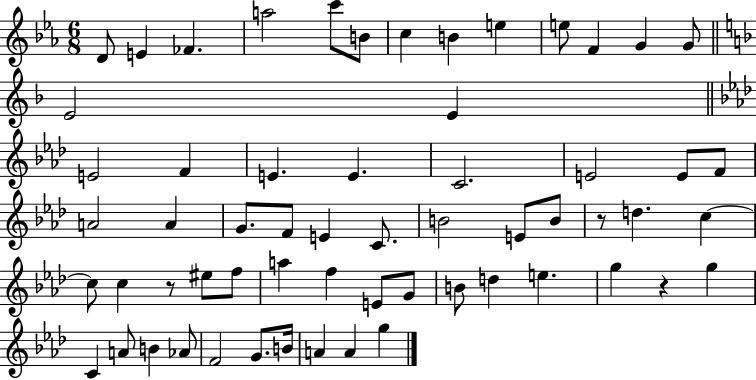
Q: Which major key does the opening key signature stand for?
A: Eb major